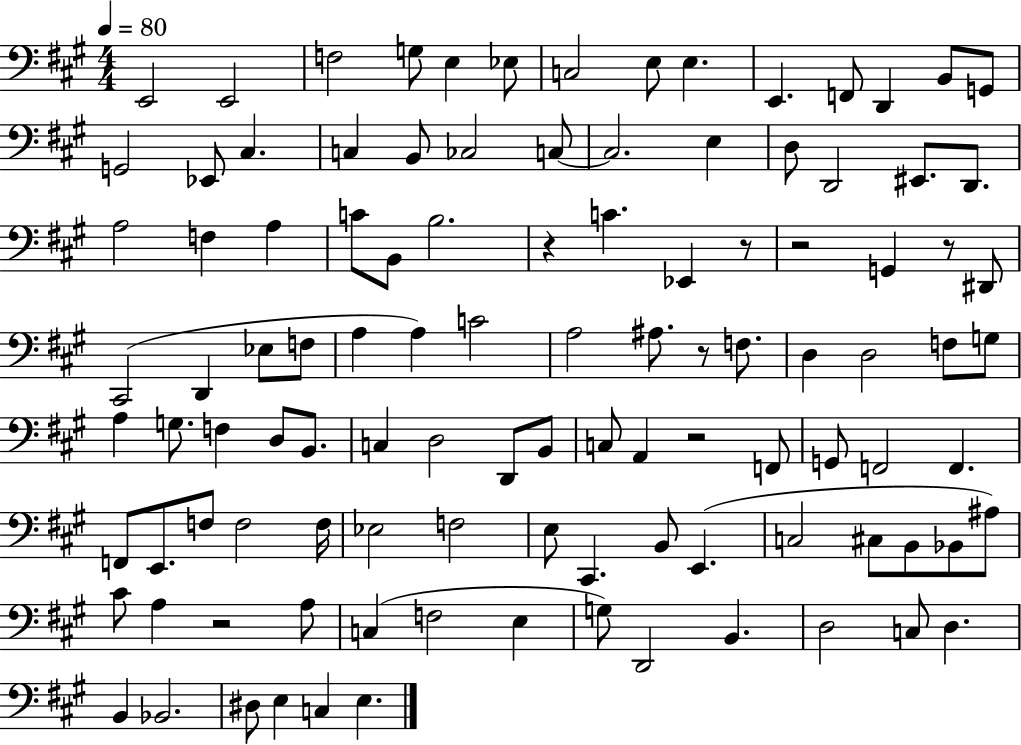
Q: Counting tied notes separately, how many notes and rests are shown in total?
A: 107